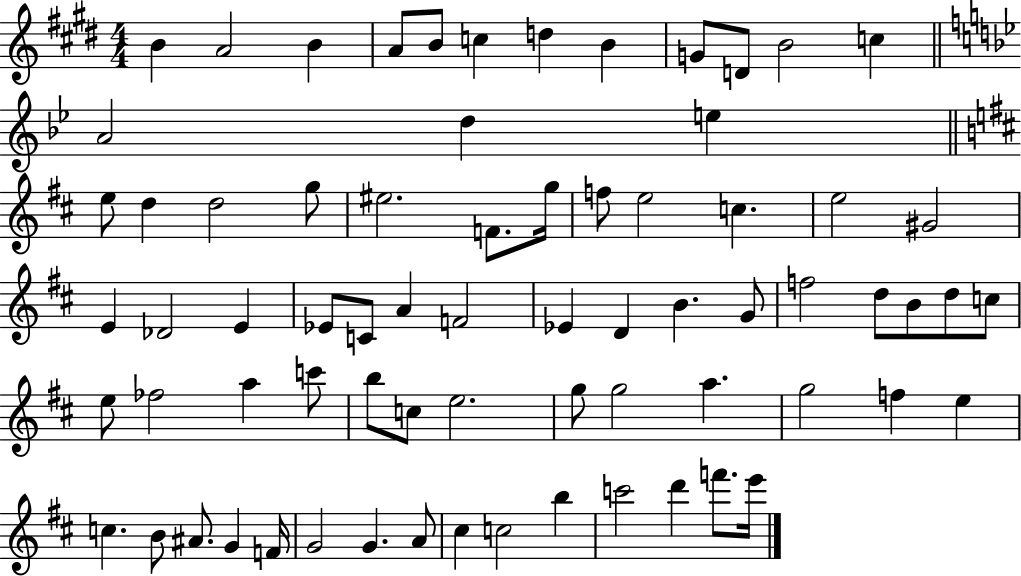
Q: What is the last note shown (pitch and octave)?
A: E6